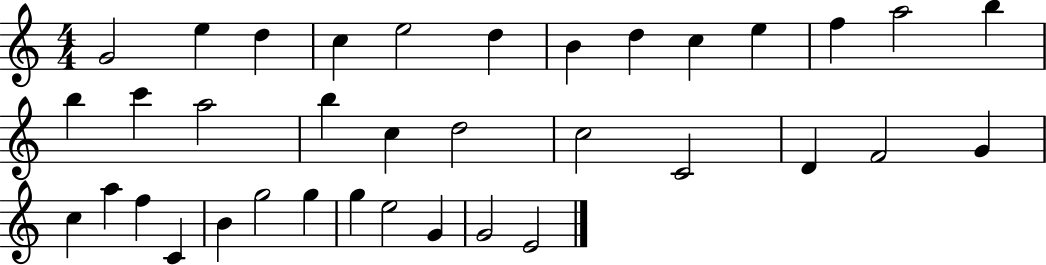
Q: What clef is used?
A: treble